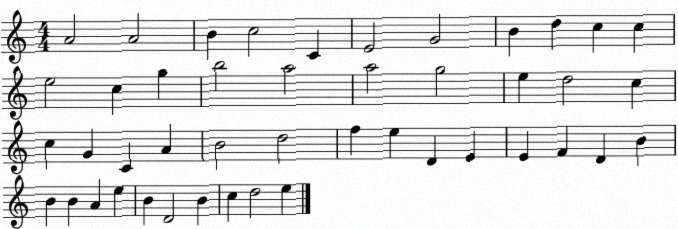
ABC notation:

X:1
T:
M:4/4
L:1/8
K:C
A4 A4 | B2 c4 C2 | E4 G4 | B2 d2 c2 c2 |
e4 c2 g2 | b4 a4 | a4 g4 | e2 d4 c2 |
c2 G2 C2 A2 | B4 d4 | f2 e2 D2 E2 | E2 F2 D2 B2 |
B2 B2 A2 e2 | B2 D4 B2 | c2 d4 e2 |]